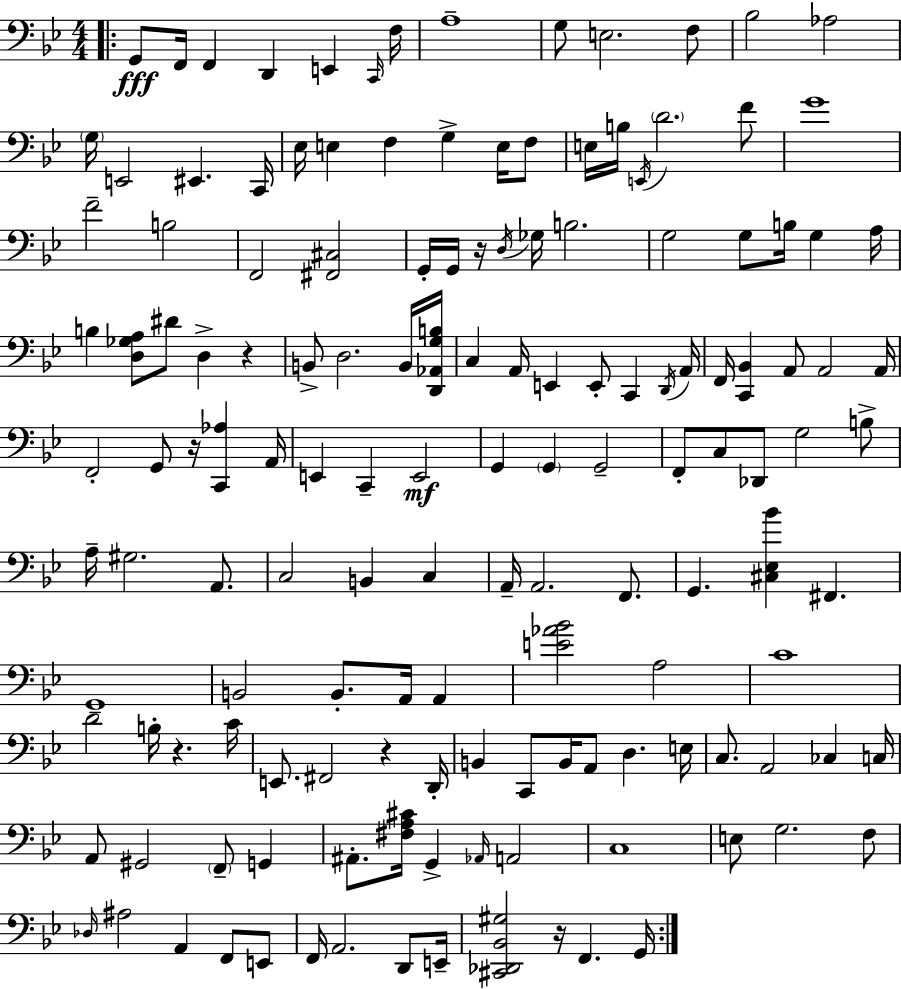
X:1
T:
M:4/4
L:1/8
K:Gm clef=bass
|: !fff!G,, F,,/2 F,,2 D,,2 =E,,2 {C,,/2} F,/2 | !tenuto!A,8 | G, =E,6 F, | B,4 _A,4 |
G,/2 =E,,4 ^E,,3 C,,/2 | E,/2 =E,2 F,2 !accent!G,2 =E,/2 F, | =E,/2 =B,/2 {/=E,,/2} D6 F | G8 |
!tenuto!F4 =B,4 | F,,4 [^F,,^C,]4 | .G,,/2 G,,/2 z/2 {/D,/2} _G,/2 =B,6 | G,4 G, =B,/2 G,2 A,/2 |
=B,2 [D,_G,A,] ^D !accent!=D,2 z2 | !accent!=B,, D,6 =B,,/2 [D,,_A,,G,=B,]/2 | C,2 A,,/2 =E,,2 .=E,, C,,2 {/D,,/2} A,,/2 | F,,/2 [C,,B,,]2 A,, A,,4 A,,/2 |
.F,,4 G,, z/2 [C,,_A,]2 =A,,/2 | =E,,2 !tenuto!C,,2 !mf!=E,,4 | G,,2 G,,2 !tenuto!G,,4 | .F,, C, _D,, G,4 !accent!=B, |
!tenuto!A,/2 ^G,6 A,,3/2 | C,4 =B,,2 C,2 | !tenuto!A,,/2 A,,6 F,,3/2 | G,,3 [^C,E,B]2 ^F,,3 |
!tenuto!G,,8 | =B,,4 .=B,,3/2 A,,/2 A,,2 | [=E_AB]4 =A,4 | C8 |
D4 .=B,/2 z3 C/2 | =E,,3/2 ^F,,4 z2 .D,,/2 | =B,,2 C,, =B,,/2 A,, D,3 =E,/2 | C,3/2 A,,4 _C,2 =C,/2 |
A,, ^G,,4 !tenuto!F,, =G,,2 | .^A,,3/2 [^F,=A,^C]/2 !accent!G,,2 {_A,,/2} =A,,4 | C,8 | =E, G,6 F, |
{_D,/2} ^A,4 =A,,2 F,, =E,, | F,,/2 A,,6 D,, !tenuto!=E,,/2 | [^C,,_D,,B,,^G,]4 z/2 F,,3 =G,,/2 :|